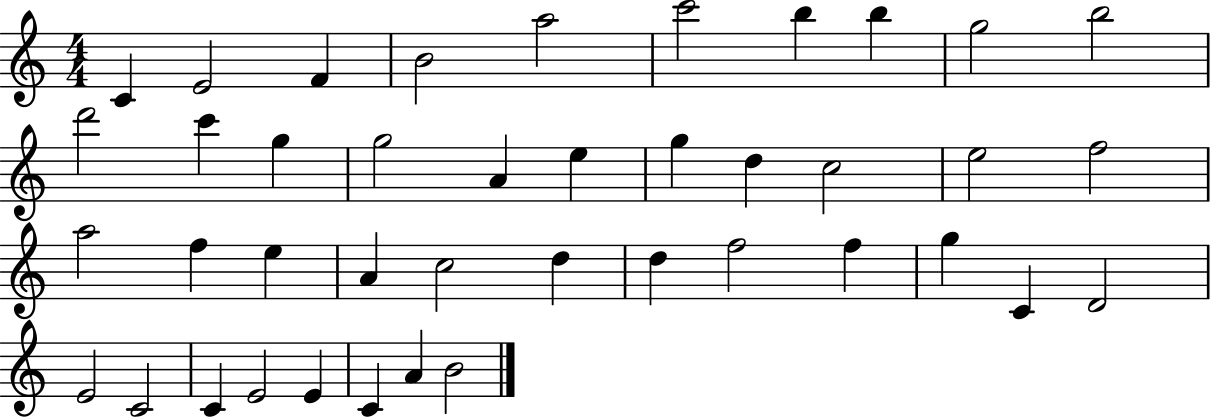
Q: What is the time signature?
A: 4/4